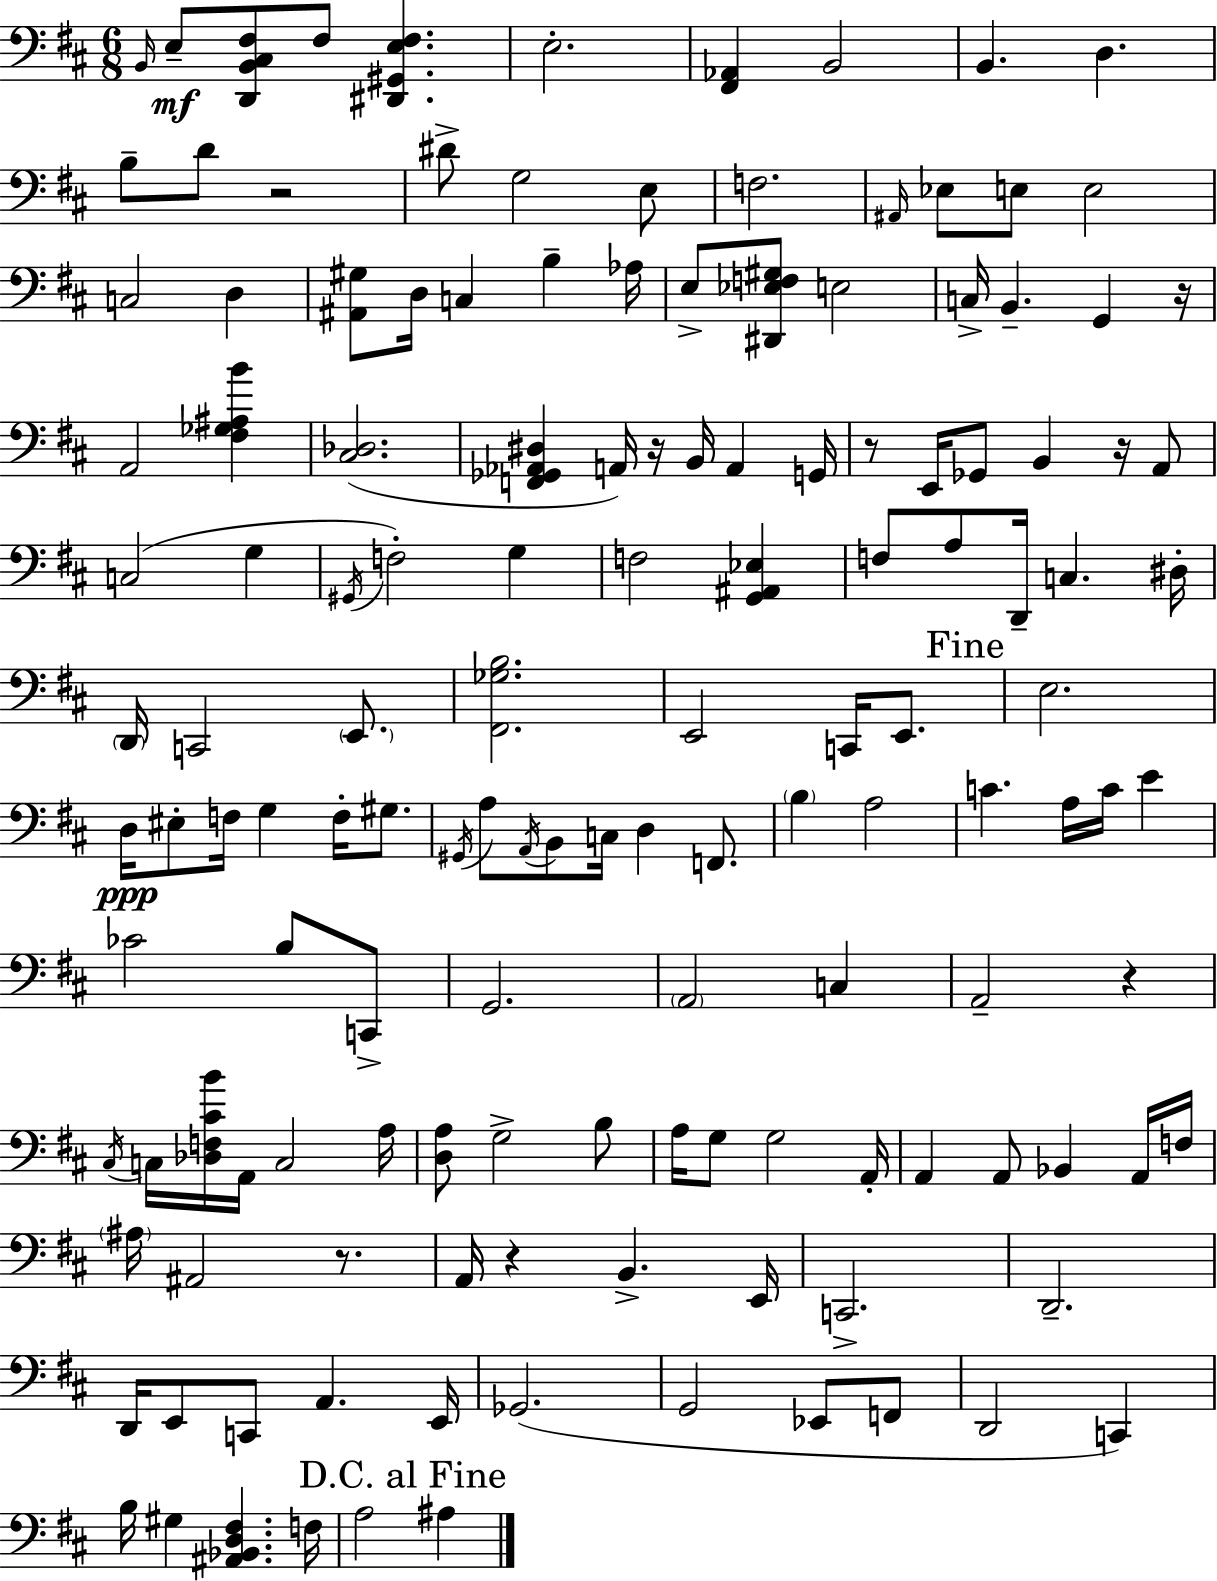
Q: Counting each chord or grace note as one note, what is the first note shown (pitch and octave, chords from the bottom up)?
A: B2